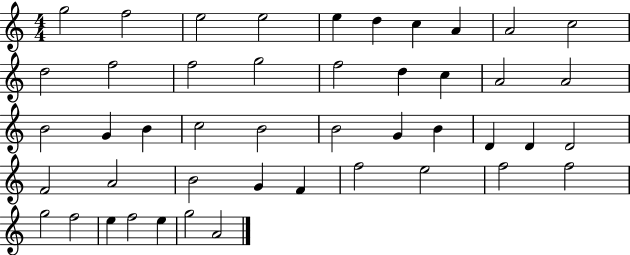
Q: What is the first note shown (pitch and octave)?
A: G5